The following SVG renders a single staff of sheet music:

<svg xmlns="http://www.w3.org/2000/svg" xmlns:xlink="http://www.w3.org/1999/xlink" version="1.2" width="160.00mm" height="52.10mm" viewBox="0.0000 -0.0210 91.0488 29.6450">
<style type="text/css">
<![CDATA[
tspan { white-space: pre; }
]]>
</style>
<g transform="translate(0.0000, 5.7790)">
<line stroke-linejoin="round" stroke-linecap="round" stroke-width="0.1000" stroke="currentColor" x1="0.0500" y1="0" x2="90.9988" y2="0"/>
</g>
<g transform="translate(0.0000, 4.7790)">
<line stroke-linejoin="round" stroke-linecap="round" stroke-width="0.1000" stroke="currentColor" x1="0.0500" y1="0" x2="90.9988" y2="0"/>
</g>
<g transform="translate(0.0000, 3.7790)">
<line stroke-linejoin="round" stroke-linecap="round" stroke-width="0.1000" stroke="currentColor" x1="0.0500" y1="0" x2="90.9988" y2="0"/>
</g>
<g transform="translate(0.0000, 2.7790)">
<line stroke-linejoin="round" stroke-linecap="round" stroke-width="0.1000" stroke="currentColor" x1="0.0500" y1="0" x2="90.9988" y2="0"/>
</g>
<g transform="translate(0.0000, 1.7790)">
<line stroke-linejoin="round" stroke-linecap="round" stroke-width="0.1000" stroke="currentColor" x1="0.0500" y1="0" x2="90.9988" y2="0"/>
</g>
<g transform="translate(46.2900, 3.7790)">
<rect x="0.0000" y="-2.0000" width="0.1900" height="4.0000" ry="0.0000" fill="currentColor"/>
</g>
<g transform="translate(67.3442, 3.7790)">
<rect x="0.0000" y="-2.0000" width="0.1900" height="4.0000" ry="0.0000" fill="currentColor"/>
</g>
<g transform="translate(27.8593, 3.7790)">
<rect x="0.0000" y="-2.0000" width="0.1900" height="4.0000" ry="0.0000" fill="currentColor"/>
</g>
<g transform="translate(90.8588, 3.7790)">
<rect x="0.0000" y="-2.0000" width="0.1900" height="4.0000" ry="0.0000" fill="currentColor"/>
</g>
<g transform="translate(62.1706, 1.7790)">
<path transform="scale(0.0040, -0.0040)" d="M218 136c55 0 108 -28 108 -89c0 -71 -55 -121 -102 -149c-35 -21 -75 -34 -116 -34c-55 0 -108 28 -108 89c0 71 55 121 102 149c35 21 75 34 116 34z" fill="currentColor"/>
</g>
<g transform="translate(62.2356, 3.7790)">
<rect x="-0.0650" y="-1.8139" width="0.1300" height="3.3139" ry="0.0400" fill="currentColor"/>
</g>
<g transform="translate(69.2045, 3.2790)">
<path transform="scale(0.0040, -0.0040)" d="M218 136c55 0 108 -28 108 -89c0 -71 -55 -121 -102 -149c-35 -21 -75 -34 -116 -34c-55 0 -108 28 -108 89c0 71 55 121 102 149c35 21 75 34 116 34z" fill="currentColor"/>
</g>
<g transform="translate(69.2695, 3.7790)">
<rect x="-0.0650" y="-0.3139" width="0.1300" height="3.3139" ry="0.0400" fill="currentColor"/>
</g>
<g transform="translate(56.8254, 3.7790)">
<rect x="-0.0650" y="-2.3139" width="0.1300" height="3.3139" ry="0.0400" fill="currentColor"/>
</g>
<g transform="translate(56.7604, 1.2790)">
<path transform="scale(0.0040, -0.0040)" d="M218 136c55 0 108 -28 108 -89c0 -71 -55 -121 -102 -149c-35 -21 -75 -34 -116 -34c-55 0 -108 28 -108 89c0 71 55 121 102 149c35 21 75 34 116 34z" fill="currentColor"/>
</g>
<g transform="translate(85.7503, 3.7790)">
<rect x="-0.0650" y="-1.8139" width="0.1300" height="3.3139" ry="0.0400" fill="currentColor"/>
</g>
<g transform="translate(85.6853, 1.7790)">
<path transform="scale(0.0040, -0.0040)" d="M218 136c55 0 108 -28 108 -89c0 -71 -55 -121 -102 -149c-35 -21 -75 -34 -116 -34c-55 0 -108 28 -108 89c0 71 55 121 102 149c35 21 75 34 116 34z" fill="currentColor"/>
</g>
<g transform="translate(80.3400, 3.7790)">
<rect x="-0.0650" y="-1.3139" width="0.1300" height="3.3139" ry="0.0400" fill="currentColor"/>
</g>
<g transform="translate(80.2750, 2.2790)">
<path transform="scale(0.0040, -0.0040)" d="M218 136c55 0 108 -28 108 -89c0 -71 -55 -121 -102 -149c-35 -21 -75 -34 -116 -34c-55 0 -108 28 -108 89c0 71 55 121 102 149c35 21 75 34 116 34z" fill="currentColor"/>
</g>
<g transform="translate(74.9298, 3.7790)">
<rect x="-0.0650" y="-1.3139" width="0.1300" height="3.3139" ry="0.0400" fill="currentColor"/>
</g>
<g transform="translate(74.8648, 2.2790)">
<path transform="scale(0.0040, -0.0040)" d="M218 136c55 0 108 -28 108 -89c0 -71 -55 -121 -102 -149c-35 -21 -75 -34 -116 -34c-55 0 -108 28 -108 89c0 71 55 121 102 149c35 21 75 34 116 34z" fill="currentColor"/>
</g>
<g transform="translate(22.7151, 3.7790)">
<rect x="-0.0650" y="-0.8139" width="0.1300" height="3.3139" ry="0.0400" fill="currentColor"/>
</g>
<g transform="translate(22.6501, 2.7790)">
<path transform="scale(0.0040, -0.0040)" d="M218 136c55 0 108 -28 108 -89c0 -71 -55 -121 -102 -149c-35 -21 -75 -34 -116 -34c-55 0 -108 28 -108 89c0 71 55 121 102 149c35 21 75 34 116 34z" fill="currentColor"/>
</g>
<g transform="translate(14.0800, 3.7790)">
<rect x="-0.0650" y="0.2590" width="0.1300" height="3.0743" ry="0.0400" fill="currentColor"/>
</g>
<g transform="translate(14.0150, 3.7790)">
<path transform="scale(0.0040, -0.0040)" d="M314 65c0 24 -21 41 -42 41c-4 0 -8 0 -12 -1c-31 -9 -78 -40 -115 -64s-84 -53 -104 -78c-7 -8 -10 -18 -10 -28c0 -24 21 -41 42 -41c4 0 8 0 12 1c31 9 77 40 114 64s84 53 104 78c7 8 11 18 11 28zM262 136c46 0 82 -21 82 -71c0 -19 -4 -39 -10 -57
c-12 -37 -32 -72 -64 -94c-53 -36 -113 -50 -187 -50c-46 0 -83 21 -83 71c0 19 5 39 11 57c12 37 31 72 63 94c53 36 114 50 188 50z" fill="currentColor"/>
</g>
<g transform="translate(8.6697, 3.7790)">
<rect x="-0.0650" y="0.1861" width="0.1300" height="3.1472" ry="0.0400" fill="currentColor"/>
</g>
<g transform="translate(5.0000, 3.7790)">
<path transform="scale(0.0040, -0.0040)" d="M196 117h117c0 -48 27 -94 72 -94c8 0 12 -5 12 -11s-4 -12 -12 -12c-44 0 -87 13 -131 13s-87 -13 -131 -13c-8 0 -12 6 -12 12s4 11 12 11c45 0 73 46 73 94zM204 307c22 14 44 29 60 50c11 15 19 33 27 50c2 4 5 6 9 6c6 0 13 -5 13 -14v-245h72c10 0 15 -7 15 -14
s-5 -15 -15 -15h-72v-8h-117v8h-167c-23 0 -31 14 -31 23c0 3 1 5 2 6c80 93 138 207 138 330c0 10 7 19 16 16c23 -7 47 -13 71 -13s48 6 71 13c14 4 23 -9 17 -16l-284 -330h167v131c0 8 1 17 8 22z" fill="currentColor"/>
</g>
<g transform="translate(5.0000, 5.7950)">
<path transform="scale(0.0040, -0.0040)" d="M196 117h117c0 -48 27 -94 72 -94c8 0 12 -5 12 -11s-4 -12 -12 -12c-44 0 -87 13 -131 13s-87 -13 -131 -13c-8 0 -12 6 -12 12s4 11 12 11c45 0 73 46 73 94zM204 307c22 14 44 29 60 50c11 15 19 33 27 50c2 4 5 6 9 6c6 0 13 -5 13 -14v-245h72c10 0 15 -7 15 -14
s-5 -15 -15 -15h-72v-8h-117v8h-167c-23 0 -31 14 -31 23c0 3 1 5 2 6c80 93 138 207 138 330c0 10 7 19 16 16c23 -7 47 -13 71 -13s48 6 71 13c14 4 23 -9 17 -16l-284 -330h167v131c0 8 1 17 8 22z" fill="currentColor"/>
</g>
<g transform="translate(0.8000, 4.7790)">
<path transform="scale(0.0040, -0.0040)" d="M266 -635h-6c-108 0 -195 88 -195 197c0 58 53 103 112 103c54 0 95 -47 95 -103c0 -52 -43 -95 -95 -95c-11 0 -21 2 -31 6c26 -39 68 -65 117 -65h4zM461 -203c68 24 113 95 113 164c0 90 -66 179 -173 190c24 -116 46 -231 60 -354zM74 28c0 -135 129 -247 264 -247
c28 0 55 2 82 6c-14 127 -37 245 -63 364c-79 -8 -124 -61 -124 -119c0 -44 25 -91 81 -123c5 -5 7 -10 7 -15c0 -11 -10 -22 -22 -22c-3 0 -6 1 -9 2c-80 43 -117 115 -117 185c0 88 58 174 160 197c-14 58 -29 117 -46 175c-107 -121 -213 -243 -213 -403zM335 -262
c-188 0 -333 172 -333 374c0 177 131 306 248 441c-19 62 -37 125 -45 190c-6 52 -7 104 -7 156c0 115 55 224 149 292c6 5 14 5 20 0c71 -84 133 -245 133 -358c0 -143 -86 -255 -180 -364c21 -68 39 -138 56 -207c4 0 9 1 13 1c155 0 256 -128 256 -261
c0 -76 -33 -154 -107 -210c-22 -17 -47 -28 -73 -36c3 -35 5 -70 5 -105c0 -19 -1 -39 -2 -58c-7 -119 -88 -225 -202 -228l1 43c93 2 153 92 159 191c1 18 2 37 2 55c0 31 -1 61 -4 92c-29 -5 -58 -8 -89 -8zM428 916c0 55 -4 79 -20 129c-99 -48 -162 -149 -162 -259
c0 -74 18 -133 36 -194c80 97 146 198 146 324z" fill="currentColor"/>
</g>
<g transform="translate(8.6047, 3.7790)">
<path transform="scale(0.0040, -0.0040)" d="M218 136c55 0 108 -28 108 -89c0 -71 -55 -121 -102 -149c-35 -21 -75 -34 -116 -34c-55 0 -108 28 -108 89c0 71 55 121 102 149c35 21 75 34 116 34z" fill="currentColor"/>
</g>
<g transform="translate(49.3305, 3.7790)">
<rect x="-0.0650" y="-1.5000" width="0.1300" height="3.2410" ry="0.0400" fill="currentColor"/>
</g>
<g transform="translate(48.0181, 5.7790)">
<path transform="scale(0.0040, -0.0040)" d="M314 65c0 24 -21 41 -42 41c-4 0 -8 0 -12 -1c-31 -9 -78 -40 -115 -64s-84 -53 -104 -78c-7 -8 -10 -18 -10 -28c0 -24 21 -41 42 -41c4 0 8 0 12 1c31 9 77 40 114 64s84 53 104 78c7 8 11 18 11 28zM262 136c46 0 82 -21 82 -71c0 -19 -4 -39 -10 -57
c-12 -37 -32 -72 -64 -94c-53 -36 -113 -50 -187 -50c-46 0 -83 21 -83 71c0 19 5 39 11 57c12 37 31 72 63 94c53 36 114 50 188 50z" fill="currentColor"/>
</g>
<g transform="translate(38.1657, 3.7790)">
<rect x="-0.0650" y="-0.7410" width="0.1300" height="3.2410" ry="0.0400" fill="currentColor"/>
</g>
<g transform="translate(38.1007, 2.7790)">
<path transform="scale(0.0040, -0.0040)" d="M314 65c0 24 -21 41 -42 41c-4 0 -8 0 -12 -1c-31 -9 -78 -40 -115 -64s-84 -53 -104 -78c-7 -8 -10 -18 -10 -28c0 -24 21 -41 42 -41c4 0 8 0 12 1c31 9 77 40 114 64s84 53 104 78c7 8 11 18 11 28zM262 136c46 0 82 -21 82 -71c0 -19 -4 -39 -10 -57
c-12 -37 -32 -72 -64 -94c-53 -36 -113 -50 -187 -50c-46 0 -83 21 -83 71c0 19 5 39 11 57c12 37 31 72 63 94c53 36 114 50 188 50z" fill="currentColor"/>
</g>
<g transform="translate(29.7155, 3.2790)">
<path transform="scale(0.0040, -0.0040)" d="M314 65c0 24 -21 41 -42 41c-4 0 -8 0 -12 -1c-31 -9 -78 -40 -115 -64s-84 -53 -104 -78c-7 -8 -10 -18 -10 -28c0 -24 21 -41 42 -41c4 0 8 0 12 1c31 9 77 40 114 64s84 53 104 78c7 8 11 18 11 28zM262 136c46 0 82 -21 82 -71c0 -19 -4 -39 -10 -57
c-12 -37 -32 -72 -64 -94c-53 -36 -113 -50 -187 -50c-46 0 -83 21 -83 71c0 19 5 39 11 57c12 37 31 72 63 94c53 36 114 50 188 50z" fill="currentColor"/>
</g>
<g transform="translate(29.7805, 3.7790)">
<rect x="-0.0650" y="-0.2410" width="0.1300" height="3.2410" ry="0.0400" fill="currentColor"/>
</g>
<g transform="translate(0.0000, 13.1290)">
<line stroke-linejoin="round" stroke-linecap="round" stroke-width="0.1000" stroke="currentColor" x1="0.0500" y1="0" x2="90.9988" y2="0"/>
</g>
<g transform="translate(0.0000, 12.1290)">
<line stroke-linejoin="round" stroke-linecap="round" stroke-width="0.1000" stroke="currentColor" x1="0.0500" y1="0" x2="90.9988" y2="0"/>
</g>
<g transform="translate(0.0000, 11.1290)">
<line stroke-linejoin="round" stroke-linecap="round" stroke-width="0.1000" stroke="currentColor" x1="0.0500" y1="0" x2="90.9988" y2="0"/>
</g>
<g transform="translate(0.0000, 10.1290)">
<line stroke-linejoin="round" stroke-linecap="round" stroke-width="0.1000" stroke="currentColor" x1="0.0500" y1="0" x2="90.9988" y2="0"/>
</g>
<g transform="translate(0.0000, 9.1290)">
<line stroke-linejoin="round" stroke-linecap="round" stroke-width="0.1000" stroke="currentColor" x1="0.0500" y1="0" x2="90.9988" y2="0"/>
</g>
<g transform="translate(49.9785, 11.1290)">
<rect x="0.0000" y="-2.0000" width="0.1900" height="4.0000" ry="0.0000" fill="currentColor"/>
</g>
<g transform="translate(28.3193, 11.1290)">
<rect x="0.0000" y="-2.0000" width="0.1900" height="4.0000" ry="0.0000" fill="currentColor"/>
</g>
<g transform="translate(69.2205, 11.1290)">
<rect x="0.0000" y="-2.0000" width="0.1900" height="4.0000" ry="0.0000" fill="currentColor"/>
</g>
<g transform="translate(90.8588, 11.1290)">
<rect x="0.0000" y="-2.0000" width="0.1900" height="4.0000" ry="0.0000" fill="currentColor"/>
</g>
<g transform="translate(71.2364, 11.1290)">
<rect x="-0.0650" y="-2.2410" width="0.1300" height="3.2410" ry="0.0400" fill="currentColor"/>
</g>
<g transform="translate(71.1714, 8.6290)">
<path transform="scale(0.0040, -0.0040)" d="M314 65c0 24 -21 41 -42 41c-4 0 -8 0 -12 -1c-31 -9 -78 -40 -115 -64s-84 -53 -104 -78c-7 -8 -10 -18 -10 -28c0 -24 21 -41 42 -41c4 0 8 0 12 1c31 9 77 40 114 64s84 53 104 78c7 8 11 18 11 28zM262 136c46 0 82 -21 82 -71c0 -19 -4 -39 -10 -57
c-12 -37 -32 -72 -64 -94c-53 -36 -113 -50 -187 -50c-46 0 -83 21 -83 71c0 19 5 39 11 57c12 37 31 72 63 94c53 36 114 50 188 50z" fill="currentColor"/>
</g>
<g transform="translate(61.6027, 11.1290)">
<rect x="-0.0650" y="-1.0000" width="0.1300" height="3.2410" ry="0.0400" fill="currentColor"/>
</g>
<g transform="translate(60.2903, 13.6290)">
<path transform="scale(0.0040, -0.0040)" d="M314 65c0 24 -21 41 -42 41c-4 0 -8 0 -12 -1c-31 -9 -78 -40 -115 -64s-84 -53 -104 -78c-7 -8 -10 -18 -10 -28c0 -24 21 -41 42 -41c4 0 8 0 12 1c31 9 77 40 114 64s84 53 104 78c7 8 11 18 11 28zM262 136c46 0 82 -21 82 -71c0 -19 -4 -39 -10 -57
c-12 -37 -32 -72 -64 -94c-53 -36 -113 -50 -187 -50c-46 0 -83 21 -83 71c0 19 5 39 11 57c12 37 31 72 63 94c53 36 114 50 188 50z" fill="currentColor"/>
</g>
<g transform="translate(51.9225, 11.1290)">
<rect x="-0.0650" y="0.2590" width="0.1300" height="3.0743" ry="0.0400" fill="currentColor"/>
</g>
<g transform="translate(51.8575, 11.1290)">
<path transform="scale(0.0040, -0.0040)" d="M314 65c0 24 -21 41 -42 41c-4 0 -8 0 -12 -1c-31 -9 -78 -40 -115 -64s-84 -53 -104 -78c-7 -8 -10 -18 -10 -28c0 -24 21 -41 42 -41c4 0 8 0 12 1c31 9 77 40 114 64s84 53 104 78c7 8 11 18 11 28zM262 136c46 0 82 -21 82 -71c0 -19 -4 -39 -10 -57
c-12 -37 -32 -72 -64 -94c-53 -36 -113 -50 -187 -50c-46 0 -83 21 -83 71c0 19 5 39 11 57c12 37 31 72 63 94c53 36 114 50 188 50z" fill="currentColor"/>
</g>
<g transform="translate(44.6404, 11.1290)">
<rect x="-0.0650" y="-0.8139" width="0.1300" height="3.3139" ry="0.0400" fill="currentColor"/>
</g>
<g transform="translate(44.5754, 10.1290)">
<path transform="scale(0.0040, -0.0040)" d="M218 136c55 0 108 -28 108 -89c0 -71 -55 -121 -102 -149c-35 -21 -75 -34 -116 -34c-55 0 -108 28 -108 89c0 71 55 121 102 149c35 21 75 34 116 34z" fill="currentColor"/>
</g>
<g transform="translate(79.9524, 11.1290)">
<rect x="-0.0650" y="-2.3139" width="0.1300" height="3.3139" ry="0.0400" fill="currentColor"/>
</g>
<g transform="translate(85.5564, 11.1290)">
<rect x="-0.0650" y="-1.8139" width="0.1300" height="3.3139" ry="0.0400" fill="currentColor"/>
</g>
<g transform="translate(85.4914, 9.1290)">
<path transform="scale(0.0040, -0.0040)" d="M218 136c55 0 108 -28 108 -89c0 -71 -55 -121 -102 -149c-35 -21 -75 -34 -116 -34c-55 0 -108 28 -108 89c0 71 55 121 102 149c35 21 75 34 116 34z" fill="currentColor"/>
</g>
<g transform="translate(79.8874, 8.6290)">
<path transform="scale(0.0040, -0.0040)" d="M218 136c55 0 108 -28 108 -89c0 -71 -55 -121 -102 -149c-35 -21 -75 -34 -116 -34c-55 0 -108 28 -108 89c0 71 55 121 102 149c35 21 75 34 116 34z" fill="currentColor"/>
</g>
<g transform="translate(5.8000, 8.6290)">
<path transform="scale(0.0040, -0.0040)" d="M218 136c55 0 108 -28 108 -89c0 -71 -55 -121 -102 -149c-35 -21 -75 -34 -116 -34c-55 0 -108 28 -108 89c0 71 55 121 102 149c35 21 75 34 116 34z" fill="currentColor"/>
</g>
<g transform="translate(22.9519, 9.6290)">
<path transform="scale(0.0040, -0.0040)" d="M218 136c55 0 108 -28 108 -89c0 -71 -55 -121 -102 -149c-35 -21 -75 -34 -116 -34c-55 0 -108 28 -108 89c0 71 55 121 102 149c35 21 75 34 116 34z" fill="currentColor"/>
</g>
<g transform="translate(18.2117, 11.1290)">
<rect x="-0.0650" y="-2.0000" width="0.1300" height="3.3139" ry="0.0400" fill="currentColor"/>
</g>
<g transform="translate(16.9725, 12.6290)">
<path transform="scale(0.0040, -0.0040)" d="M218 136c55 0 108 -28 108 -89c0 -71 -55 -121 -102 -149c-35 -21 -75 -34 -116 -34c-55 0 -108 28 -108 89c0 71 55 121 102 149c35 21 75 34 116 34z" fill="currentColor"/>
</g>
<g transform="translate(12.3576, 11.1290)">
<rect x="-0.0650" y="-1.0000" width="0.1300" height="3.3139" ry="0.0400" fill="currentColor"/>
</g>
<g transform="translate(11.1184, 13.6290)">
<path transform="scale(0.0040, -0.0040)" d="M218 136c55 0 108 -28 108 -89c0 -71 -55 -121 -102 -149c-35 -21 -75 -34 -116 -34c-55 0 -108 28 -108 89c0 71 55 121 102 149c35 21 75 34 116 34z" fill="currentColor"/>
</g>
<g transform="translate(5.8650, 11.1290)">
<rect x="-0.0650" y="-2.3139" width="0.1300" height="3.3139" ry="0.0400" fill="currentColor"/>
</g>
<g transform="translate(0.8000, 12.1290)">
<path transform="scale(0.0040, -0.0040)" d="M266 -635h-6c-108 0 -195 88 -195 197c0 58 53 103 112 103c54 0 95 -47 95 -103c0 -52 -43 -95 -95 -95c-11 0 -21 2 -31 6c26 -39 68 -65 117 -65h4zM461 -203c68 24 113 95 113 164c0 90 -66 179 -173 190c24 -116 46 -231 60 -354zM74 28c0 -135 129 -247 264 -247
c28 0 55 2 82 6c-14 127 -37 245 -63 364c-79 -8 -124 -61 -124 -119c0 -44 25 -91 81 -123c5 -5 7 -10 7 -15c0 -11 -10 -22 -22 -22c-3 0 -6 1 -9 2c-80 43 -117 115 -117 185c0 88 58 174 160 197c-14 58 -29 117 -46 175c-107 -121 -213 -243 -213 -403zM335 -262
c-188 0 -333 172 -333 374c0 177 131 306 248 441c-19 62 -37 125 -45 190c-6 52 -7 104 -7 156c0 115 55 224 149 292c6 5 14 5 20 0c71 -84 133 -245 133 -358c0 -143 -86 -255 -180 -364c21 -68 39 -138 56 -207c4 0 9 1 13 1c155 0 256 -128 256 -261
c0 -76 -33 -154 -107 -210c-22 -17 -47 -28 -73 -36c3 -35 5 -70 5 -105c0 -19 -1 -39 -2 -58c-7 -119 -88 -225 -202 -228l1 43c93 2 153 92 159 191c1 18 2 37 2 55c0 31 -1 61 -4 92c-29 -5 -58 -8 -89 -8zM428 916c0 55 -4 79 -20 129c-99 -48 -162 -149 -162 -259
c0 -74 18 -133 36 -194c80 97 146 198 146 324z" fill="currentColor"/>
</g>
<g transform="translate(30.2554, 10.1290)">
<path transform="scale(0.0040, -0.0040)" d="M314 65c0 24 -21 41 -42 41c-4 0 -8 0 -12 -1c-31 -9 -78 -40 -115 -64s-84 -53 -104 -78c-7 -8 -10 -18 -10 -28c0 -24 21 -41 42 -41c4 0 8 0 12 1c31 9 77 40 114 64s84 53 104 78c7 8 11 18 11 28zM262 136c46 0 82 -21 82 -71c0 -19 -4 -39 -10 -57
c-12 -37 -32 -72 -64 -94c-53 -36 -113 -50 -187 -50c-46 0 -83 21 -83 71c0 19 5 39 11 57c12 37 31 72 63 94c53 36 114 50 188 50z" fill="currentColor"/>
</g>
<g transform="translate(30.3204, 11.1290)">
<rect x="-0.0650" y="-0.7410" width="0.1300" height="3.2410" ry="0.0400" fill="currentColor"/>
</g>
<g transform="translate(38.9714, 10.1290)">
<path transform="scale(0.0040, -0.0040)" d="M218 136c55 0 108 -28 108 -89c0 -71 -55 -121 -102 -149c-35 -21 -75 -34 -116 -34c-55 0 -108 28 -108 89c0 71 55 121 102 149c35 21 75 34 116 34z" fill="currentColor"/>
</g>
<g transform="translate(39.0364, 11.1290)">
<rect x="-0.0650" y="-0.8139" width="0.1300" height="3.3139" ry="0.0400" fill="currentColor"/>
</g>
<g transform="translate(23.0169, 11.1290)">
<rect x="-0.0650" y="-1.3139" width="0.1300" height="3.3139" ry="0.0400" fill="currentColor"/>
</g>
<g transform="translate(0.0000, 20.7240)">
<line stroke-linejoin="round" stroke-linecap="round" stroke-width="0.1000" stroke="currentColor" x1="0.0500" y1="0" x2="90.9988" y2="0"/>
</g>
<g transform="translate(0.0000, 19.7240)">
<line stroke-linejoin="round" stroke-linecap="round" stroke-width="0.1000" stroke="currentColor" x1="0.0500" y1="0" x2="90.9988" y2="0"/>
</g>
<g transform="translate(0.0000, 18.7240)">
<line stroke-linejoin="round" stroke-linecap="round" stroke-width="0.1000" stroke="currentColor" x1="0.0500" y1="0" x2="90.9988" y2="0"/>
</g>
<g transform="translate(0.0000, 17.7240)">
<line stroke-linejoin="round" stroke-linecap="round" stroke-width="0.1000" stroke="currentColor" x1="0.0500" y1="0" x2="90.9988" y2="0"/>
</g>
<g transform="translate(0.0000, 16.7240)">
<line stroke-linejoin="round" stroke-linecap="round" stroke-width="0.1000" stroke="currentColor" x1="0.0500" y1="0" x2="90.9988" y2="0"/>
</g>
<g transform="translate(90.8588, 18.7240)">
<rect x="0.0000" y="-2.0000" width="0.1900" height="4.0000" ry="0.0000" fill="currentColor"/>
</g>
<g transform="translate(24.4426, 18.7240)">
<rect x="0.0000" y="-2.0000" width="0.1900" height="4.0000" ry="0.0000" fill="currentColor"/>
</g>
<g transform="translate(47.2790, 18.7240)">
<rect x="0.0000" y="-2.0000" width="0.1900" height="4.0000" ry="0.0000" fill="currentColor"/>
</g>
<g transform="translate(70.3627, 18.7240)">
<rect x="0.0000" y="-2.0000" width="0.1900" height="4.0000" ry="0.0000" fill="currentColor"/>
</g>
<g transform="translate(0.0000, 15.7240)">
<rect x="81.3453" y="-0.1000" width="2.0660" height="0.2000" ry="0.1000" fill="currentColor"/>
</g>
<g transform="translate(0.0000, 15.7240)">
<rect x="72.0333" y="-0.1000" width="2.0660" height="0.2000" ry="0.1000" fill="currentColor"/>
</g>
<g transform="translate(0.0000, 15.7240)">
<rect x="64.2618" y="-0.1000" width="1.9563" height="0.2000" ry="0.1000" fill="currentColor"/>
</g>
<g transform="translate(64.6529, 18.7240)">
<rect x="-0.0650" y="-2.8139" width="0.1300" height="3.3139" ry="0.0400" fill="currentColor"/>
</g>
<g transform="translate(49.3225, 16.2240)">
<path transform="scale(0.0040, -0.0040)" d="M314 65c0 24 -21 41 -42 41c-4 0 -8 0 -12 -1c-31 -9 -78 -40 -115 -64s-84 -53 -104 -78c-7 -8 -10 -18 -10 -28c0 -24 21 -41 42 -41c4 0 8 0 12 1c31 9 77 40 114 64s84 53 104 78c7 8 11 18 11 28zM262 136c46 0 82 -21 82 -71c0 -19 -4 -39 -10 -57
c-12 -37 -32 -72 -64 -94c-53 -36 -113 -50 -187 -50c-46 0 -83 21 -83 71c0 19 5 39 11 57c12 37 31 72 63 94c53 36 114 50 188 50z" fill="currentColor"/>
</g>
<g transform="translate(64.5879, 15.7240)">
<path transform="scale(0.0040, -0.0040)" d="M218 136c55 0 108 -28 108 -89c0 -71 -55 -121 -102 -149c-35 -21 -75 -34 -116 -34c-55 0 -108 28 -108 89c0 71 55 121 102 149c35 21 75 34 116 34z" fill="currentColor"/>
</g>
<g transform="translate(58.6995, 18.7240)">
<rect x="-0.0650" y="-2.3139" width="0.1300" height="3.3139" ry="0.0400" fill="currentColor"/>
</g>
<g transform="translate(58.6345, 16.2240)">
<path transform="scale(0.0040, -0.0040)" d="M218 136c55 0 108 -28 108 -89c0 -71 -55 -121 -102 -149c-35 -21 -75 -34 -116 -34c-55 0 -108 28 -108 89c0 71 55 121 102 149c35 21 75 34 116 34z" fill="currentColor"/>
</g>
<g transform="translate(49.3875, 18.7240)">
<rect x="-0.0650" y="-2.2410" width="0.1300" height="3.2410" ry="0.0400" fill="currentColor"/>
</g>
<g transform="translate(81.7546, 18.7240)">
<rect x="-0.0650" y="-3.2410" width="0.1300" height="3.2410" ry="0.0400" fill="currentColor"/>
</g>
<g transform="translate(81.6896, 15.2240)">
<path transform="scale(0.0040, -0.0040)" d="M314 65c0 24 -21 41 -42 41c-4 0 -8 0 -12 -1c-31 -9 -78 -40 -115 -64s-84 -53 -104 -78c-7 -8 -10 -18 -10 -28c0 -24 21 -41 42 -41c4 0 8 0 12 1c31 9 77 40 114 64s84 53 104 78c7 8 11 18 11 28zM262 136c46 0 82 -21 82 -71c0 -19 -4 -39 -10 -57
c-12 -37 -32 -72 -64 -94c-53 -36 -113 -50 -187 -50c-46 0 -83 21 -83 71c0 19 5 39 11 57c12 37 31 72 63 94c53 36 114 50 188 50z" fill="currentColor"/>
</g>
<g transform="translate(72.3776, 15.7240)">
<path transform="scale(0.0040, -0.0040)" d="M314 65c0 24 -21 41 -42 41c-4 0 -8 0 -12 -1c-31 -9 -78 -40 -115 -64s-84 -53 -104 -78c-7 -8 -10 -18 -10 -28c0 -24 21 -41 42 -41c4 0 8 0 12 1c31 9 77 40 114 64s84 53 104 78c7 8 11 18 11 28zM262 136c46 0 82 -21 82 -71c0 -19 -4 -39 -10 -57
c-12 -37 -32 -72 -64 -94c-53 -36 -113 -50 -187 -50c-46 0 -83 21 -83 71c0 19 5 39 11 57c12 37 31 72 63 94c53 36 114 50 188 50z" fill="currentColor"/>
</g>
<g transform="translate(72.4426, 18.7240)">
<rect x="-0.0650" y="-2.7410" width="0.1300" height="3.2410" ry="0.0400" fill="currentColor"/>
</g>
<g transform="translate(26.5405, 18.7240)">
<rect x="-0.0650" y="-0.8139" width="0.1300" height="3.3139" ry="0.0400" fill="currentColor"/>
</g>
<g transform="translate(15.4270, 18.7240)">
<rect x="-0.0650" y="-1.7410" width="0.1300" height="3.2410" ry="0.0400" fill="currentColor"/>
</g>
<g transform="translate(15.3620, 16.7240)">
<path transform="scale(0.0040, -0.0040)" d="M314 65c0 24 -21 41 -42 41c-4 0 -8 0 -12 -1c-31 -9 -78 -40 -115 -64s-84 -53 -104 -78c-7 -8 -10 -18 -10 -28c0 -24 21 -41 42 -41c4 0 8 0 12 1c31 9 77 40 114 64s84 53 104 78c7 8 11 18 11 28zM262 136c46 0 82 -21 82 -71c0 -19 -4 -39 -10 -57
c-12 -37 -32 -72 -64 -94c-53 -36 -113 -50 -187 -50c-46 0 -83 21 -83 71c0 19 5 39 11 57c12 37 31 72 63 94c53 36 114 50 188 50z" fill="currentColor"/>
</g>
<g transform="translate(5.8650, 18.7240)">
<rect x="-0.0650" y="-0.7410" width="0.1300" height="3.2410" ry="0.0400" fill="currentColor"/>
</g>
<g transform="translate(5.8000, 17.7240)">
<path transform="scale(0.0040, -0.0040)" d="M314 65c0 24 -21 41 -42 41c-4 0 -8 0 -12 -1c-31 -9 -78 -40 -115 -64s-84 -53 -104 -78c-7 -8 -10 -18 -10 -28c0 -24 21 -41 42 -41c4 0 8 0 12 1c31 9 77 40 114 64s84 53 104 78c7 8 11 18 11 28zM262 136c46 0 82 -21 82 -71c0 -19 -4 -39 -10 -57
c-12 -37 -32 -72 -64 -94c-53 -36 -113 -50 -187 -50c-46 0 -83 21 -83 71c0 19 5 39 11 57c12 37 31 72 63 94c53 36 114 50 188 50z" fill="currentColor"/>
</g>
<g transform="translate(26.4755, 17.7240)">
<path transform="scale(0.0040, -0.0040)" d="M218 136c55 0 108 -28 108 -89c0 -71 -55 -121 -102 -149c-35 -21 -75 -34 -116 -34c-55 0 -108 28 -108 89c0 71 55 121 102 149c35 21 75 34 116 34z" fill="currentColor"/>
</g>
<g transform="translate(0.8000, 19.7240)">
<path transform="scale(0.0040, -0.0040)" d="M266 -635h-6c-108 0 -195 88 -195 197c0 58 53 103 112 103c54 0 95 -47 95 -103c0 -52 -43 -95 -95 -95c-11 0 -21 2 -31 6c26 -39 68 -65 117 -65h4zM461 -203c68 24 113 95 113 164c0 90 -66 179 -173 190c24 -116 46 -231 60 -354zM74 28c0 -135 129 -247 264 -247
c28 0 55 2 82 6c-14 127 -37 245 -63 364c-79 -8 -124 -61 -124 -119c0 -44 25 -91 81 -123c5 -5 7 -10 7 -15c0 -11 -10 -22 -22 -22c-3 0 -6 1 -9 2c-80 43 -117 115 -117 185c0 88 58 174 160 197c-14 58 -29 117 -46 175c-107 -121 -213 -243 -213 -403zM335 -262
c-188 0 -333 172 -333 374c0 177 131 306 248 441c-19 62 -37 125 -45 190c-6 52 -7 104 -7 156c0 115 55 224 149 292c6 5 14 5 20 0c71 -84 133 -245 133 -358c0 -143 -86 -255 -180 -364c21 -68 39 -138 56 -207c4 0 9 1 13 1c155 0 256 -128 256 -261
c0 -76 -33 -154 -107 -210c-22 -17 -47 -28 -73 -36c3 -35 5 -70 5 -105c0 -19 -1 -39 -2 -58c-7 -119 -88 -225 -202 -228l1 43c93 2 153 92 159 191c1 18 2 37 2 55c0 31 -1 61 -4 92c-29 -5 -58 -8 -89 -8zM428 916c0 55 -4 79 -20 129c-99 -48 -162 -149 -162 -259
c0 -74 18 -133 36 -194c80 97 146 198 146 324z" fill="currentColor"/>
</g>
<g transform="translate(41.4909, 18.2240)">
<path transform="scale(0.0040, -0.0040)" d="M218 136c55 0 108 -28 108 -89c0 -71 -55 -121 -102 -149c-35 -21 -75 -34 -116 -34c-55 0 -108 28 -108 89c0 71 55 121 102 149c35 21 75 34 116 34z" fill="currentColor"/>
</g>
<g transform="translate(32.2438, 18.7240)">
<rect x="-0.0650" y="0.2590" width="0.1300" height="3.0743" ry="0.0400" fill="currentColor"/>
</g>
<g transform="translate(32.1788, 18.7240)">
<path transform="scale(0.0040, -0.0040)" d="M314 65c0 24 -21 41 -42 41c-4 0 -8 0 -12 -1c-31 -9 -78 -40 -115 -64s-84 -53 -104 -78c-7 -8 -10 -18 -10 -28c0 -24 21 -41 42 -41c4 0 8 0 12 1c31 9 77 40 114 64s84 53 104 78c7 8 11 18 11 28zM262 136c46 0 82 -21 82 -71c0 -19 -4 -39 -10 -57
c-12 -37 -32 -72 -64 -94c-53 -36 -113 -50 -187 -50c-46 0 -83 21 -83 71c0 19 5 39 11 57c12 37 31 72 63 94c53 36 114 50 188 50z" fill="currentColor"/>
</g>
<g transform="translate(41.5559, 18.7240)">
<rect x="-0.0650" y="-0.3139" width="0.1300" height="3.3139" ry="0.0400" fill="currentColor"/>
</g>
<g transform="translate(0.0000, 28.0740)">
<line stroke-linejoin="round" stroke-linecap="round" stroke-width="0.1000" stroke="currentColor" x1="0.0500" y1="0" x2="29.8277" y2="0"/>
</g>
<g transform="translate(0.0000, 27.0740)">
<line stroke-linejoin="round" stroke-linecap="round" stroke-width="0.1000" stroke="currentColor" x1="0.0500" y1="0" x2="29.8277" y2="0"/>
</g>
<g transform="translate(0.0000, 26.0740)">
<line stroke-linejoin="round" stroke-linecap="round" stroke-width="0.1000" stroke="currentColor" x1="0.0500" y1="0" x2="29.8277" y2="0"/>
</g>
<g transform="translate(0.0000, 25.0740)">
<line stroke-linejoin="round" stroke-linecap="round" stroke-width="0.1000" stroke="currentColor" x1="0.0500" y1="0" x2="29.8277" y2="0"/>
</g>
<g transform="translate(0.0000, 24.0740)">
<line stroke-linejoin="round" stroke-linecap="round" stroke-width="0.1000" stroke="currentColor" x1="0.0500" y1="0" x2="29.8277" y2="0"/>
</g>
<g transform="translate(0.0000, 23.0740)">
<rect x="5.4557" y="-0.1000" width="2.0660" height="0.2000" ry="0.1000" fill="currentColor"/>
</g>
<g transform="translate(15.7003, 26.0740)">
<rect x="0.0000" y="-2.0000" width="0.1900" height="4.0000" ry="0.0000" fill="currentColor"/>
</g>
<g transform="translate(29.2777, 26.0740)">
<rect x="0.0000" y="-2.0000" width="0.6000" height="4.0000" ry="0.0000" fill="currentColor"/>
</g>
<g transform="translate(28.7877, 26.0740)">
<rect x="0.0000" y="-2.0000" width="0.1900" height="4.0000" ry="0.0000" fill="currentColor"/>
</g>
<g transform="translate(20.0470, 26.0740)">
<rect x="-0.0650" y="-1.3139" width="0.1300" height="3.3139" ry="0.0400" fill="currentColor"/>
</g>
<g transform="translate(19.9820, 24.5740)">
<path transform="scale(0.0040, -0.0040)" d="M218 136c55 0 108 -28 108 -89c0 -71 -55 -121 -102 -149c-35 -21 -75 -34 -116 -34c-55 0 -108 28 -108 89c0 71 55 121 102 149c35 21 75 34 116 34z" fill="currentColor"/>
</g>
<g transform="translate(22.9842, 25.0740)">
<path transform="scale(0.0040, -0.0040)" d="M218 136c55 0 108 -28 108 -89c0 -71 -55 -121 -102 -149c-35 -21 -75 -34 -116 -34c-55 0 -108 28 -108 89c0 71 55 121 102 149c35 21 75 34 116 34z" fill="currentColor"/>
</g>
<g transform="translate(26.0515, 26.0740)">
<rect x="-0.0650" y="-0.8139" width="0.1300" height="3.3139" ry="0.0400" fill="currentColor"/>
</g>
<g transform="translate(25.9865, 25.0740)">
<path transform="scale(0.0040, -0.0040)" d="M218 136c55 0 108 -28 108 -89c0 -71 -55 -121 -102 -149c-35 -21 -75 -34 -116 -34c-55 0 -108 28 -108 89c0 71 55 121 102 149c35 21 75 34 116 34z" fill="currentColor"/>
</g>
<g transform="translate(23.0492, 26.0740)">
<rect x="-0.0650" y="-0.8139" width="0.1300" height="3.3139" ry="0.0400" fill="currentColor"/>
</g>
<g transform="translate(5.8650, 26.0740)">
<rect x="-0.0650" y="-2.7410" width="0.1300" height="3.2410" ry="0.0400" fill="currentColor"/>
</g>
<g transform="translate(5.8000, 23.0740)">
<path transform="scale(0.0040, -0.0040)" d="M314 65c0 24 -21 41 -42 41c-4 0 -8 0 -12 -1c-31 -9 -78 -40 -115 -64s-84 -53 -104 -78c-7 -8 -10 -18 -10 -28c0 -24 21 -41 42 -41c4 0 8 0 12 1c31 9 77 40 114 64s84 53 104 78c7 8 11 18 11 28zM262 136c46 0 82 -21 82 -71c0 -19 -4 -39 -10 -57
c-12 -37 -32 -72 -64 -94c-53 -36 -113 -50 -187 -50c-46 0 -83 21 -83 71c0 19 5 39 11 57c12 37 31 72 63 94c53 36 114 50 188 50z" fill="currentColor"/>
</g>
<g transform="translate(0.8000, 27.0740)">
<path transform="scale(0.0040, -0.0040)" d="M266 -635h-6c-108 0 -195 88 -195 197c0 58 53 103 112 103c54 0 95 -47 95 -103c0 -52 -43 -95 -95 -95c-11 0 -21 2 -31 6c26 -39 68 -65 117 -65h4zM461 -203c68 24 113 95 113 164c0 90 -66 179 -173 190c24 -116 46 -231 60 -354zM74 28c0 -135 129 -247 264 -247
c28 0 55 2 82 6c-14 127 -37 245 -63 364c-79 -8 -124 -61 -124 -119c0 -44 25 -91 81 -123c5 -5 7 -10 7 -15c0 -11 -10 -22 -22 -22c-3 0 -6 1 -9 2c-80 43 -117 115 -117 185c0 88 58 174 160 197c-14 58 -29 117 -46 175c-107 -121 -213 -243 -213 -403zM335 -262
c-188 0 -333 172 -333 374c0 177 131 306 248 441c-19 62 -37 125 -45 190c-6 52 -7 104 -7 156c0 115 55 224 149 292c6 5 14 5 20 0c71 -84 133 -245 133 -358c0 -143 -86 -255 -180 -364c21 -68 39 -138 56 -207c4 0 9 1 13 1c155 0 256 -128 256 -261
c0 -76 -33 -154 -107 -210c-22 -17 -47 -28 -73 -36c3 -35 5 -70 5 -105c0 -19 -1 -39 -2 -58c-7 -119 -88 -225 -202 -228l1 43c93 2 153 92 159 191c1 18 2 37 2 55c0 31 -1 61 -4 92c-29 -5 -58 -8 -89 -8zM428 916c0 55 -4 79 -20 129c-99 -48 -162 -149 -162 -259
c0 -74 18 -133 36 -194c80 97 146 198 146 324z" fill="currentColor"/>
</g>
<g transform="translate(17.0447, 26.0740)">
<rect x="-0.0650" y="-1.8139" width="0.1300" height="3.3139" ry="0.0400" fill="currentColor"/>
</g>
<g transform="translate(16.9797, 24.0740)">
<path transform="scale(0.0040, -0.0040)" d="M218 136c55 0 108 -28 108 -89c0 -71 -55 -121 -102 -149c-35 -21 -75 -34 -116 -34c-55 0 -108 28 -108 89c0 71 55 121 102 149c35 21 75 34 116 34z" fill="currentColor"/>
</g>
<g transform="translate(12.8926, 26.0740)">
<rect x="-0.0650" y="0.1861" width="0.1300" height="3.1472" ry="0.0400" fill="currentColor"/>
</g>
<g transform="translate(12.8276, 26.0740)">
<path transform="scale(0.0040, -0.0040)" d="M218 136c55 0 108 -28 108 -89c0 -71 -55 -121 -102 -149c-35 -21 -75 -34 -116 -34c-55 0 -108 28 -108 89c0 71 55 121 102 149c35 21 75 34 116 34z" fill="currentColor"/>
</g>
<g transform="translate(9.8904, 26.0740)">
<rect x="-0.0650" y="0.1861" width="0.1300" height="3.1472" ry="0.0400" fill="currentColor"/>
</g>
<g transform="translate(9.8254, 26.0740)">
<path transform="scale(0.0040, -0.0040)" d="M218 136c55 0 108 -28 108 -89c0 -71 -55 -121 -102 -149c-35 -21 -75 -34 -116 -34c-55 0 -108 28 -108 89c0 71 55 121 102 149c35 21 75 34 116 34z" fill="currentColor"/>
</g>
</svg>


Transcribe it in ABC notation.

X:1
T:
M:4/4
L:1/8
K:C
B2 B4 d2 | c4 d4 | E4 g2 f2 | c2 e2 e2 f2 |
g2 D2 F2 e2 | d4 d2 d2 | B4 D4 | g4 g2 f2 |
d4 f4 | d2 B4 c2 | g4 g2 a2 | a4 b4 |
a4 B2 B2 | f2 e2 d2 d2 |]